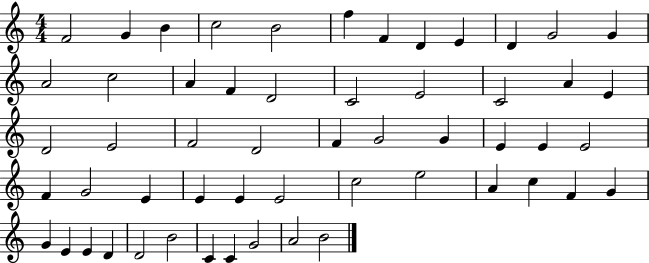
{
  \clef treble
  \numericTimeSignature
  \time 4/4
  \key c \major
  f'2 g'4 b'4 | c''2 b'2 | f''4 f'4 d'4 e'4 | d'4 g'2 g'4 | \break a'2 c''2 | a'4 f'4 d'2 | c'2 e'2 | c'2 a'4 e'4 | \break d'2 e'2 | f'2 d'2 | f'4 g'2 g'4 | e'4 e'4 e'2 | \break f'4 g'2 e'4 | e'4 e'4 e'2 | c''2 e''2 | a'4 c''4 f'4 g'4 | \break g'4 e'4 e'4 d'4 | d'2 b'2 | c'4 c'4 g'2 | a'2 b'2 | \break \bar "|."
}